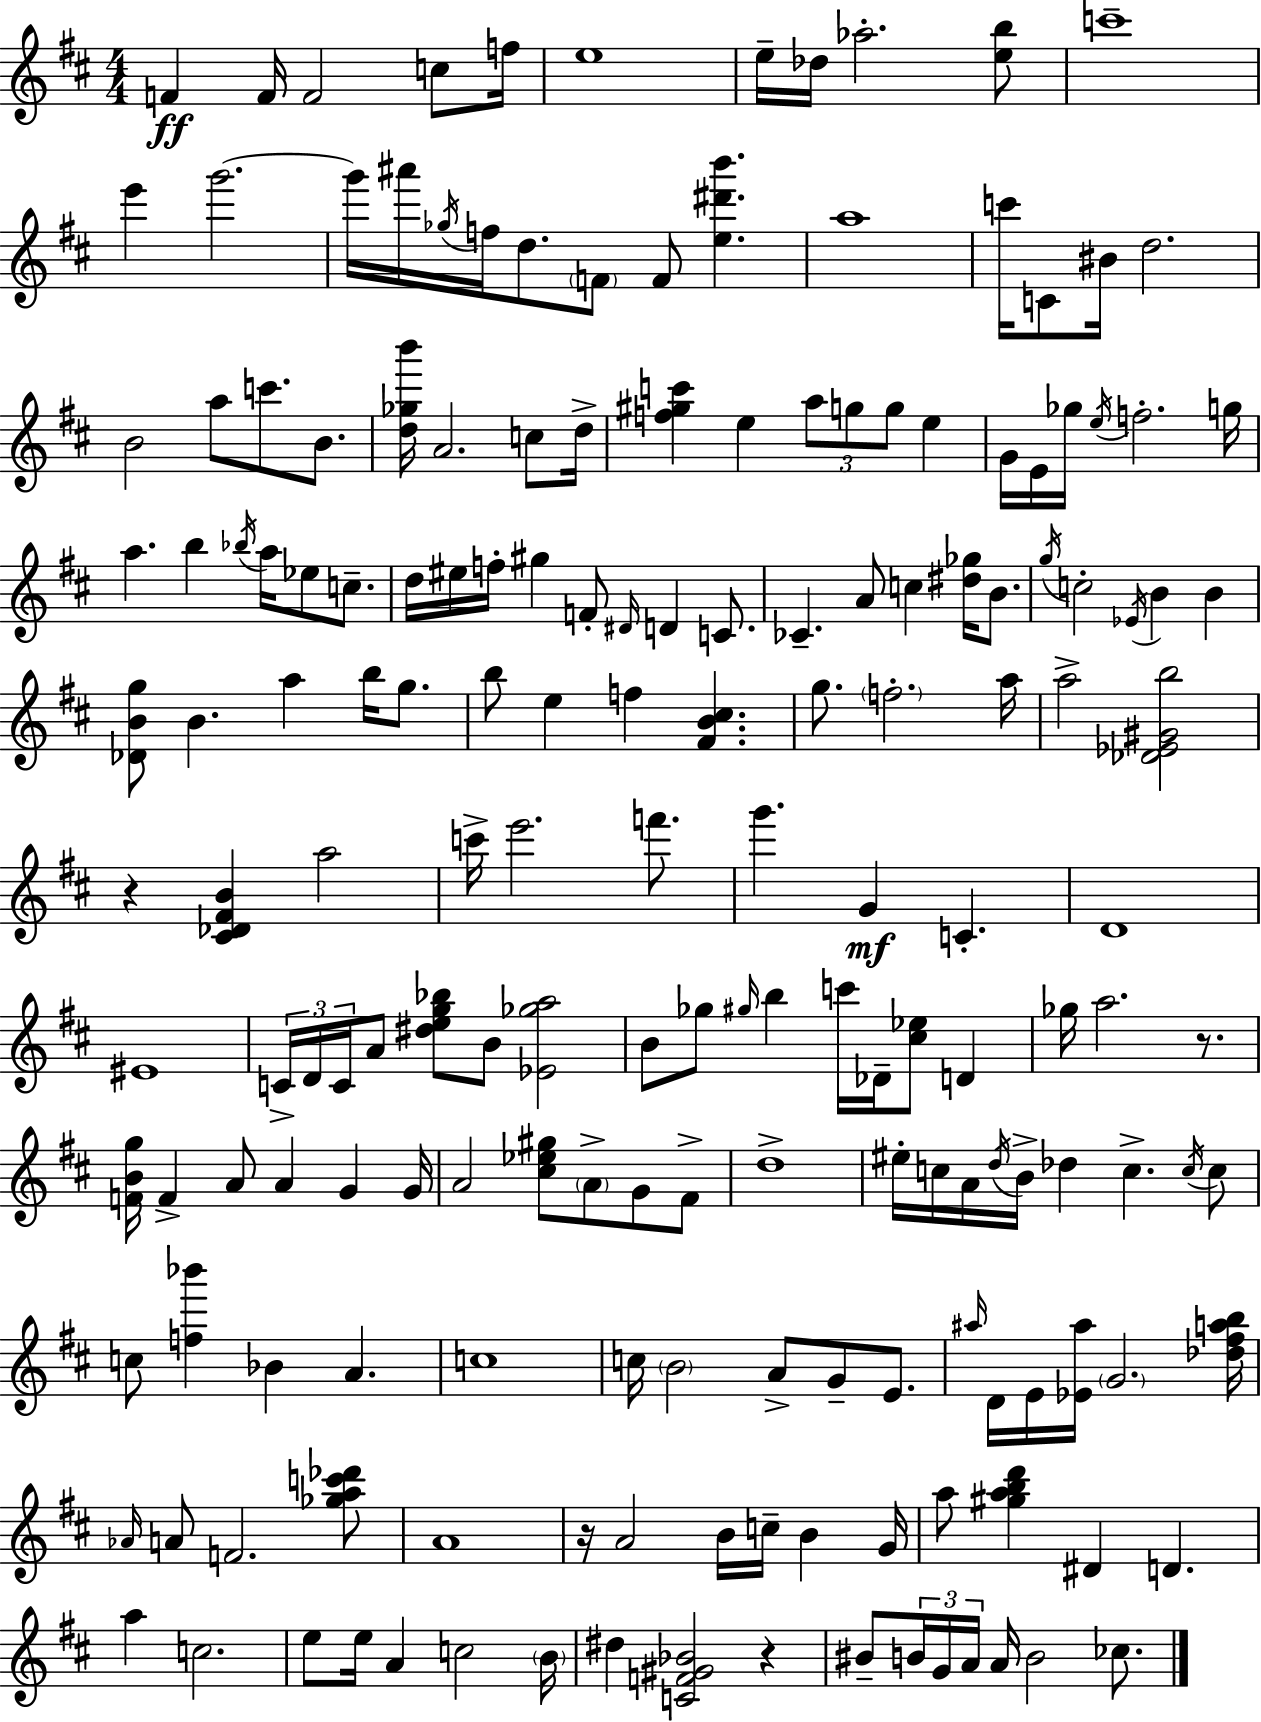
{
  \clef treble
  \numericTimeSignature
  \time 4/4
  \key d \major
  f'4\ff f'16 f'2 c''8 f''16 | e''1 | e''16-- des''16 aes''2.-. <e'' b''>8 | c'''1-- | \break e'''4 g'''2.~ | g'''16 ais'''16 \acciaccatura { ges''16 } f''16 d''8. \parenthesize f'8 f'8 <e'' dis''' b'''>4. | a''1 | c'''16 c'8 bis'16 d''2. | \break b'2 a''8 c'''8. b'8. | <d'' ges'' b'''>16 a'2. c''8 d''16-> | <f'' gis'' c'''>4 e''4 \tuplet 3/2 { a''8 g''8 g''8 } e''4 | g'16 e'16 ges''16 \acciaccatura { e''16 } f''2.-. g''16 | \break a''4. b''4 \acciaccatura { bes''16 } a''16 ees''8 c''8.-- | d''16 eis''16 f''16-. gis''4 f'8-. \grace { dis'16 } d'4 c'8. | ces'4.-- a'8 c''4 <dis'' ges''>16 b'8. | \acciaccatura { g''16 } c''2-. \acciaccatura { ees'16 } b'4 b'4 | \break <des' b' g''>8 b'4. a''4 b''16 g''8. | b''8 e''4 f''4 <fis' b' cis''>4. | g''8. \parenthesize f''2.-. a''16 | a''2-> <des' ees' gis' b''>2 | \break r4 <cis' des' fis' b'>4 a''2 | c'''16-> e'''2. f'''8. | g'''4. g'4\mf c'4.-. | d'1 | \break eis'1 | \tuplet 3/2 { c'16-> d'16 c'16 } a'8 <dis'' e'' g'' bes''>8 b'8 <ees' ges'' a''>2 | b'8 ges''8 \grace { gis''16 } b''4 c'''16 des'16-- <cis'' ees''>8 d'4 | ges''16 a''2. r8. | \break <f' b' g''>16 f'4-> a'8 a'4 g'4 g'16 | a'2 <cis'' ees'' gis''>8 \parenthesize a'8-> g'8 fis'8-> | d''1-> | eis''16-. c''16 a'16 \acciaccatura { d''16 } b'16-> des''4 c''4.-> \acciaccatura { c''16 } c''8 | \break c''8 <f'' bes'''>4 bes'4 a'4. | c''1 | c''16 \parenthesize b'2 a'8-> g'8-- e'8. | \grace { ais''16 } d'16 e'16 <ees' ais''>16 \parenthesize g'2. <des'' fis'' a'' b''>16 | \break \grace { aes'16 } a'8 f'2. <ges'' a'' c''' des'''>8 | a'1 | r16 a'2 b'16 c''16-- b'4 g'16 | a''8 <gis'' a'' b'' d'''>4 dis'4 d'4. | \break a''4 c''2. | e''8 e''16 a'4 c''2 \parenthesize b'16 | dis''4 <c' f' gis' bes'>2 r4 | bis'8-- \tuplet 3/2 { b'16 g'16 a'16 } a'16 b'2 ces''8. | \break \bar "|."
}